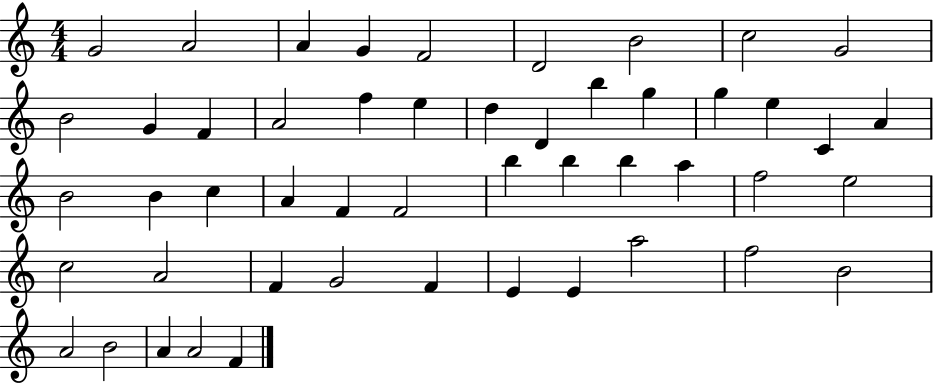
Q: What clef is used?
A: treble